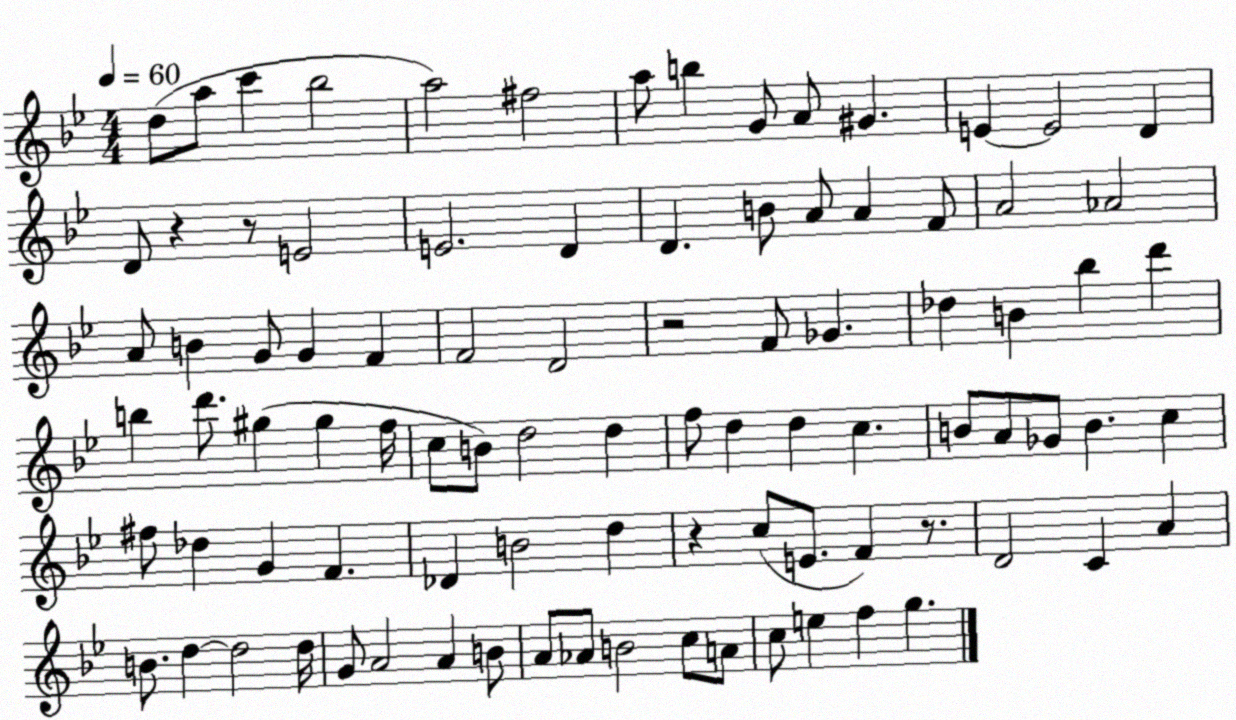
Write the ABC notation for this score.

X:1
T:
M:4/4
L:1/8
Q:1/4=60
K:Bb
(d a c'2 b4 | a4) ^f4 | a =b2 G A ^G3 | =E2- =E4 D2 |
D z2 z =E4 | =E6 D2 | D3 =B A A2 F | A4 _A4 |
A =B2 G G2 F2 | F4 D4 | z4 F _G3 | _d2 =B2 _b2 =d'2 |
=b2 d'3/2 (^g2 ^g2 f/2 | c =B) d4 d2 | f d2 d2 c3 | =B A _G =B3 c2 |
^f _d2 G2 =F3 | _D2 =B4 =d2 | z2 (c =E3/2 F2) z3/2 | D4 C2 A2 |
=B3/2 d2- d4 d/2 | G A4 A2 =B | A _A =B4 c =A | c =e2 f2 g3 |]